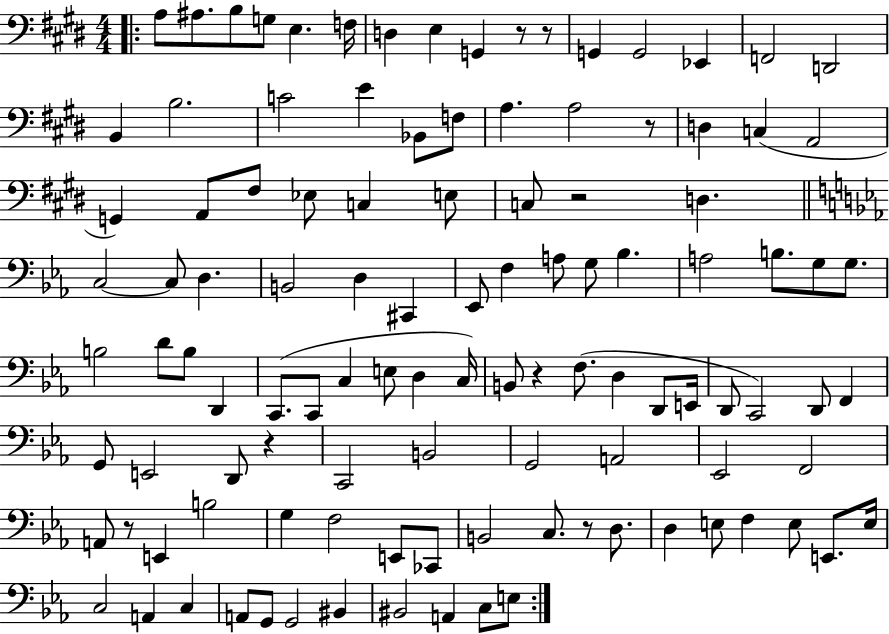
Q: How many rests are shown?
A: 8